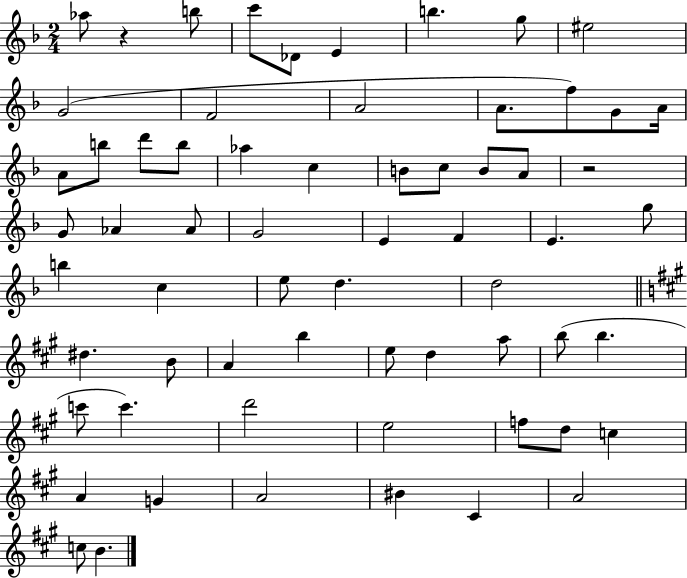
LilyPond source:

{
  \clef treble
  \numericTimeSignature
  \time 2/4
  \key f \major
  aes''8 r4 b''8 | c'''8 des'8 e'4 | b''4. g''8 | eis''2 | \break g'2( | f'2 | a'2 | a'8. f''8) g'8 a'16 | \break a'8 b''8 d'''8 b''8 | aes''4 c''4 | b'8 c''8 b'8 a'8 | r2 | \break g'8 aes'4 aes'8 | g'2 | e'4 f'4 | e'4. g''8 | \break b''4 c''4 | e''8 d''4. | d''2 | \bar "||" \break \key a \major dis''4. b'8 | a'4 b''4 | e''8 d''4 a''8 | b''8( b''4. | \break c'''8 c'''4.) | d'''2 | e''2 | f''8 d''8 c''4 | \break a'4 g'4 | a'2 | bis'4 cis'4 | a'2 | \break c''8 b'4. | \bar "|."
}